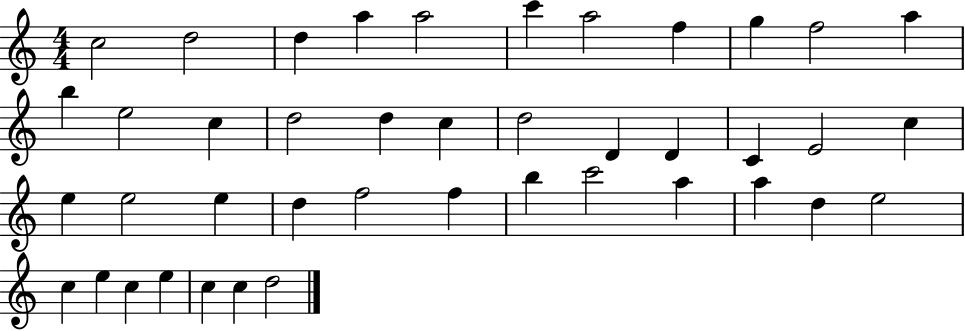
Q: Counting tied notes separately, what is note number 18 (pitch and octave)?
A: D5